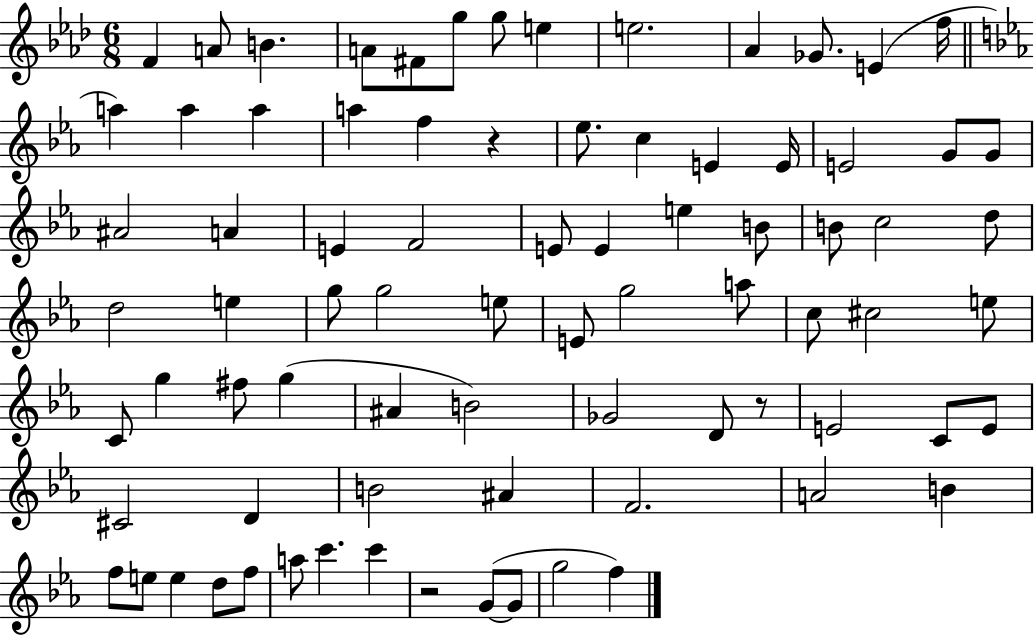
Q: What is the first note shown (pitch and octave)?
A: F4